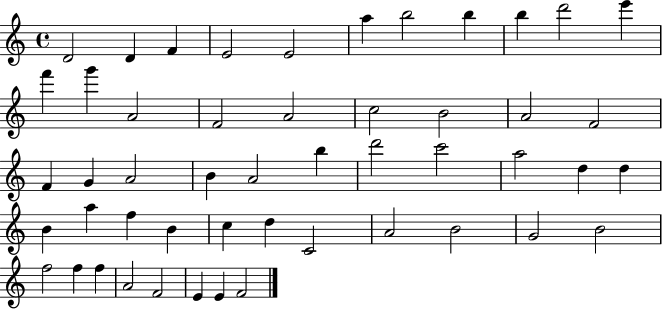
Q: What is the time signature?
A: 4/4